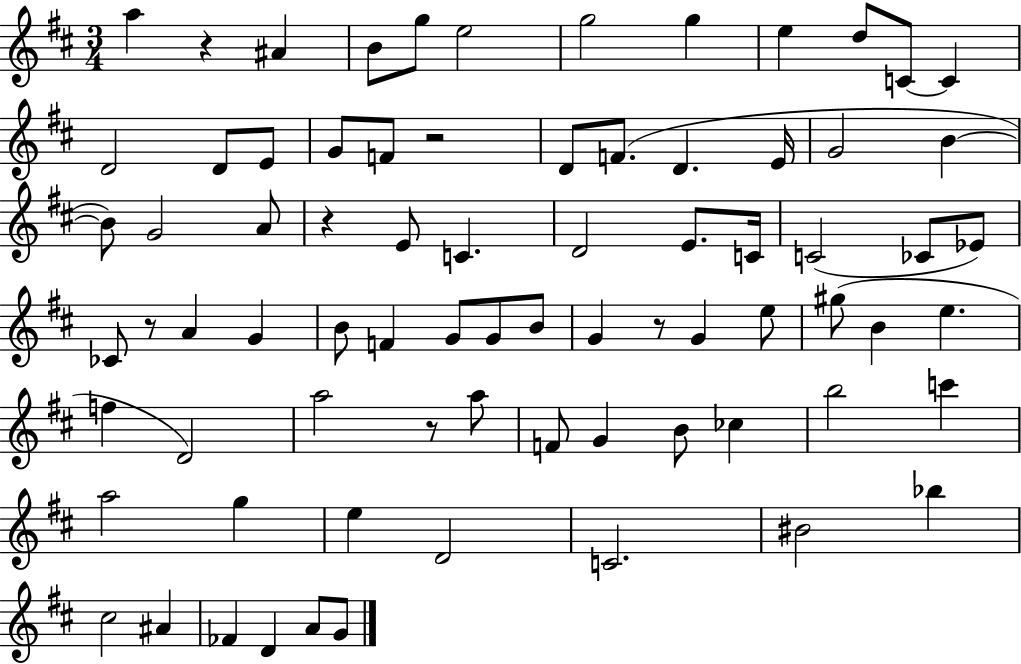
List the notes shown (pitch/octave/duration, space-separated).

A5/q R/q A#4/q B4/e G5/e E5/h G5/h G5/q E5/q D5/e C4/e C4/q D4/h D4/e E4/e G4/e F4/e R/h D4/e F4/e. D4/q. E4/s G4/h B4/q B4/e G4/h A4/e R/q E4/e C4/q. D4/h E4/e. C4/s C4/h Cb4/e Eb4/e Cb4/e R/e A4/q G4/q B4/e F4/q G4/e G4/e B4/e G4/q R/e G4/q E5/e G#5/e B4/q E5/q. F5/q D4/h A5/h R/e A5/e F4/e G4/q B4/e Cb5/q B5/h C6/q A5/h G5/q E5/q D4/h C4/h. B#4/h Bb5/q C#5/h A#4/q Fb4/q D4/q A4/e G4/e